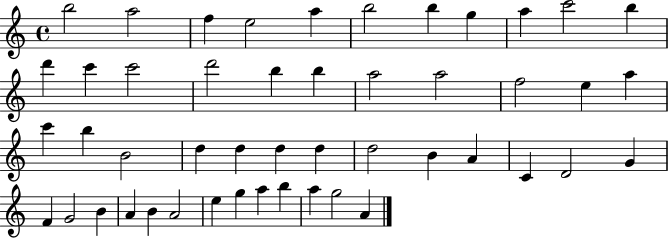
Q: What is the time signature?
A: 4/4